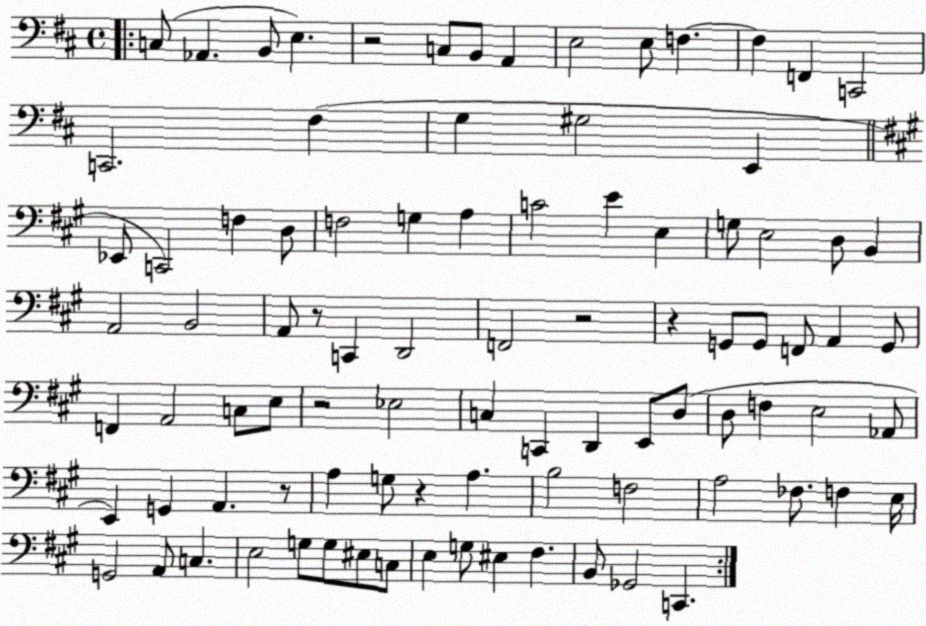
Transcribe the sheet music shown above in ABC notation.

X:1
T:
M:C
L:1/8
K:D clef=bass
|: (=C, _A,,3 B,, E,3) | z4 =C, B,, A,,2 | E,4 E, =F,3- | =F,2 =F,,2 =C,,4 |
=C,,6 (F,2 | G,2 ^G,4 E,,2 ||
K:A clef=bass
_E,, =C,,4) =F,2 D, | =F,4 =G,2 A,2 | =C4 E2 E,2 | =G, E,4 D, B,,2 |
A,,4 B,,4 | A,, z =C,,2 D,,4 | =F,,4 z4 | z2 =G,, =G,, =F,, A,,2 =G,, |
=F,,2 A,,4 =C, E, | z4 _E,4 | =C,2 =C,,2 D,,2 E,, (D, | D, =F,2 E,4 _A,, |
E,,2) =G,,2 A,,3 z | A,2 =G, z2 A,3 | B,4 =F,4 | A,4 _F,3/2 =F,2 E,/2 |
=G,,4 A,, =C,3 | E,4 =G, =G, ^E, =C, | E,2 =G, ^E,2 F,3 | B,, _G,,4 =C,,3 :|